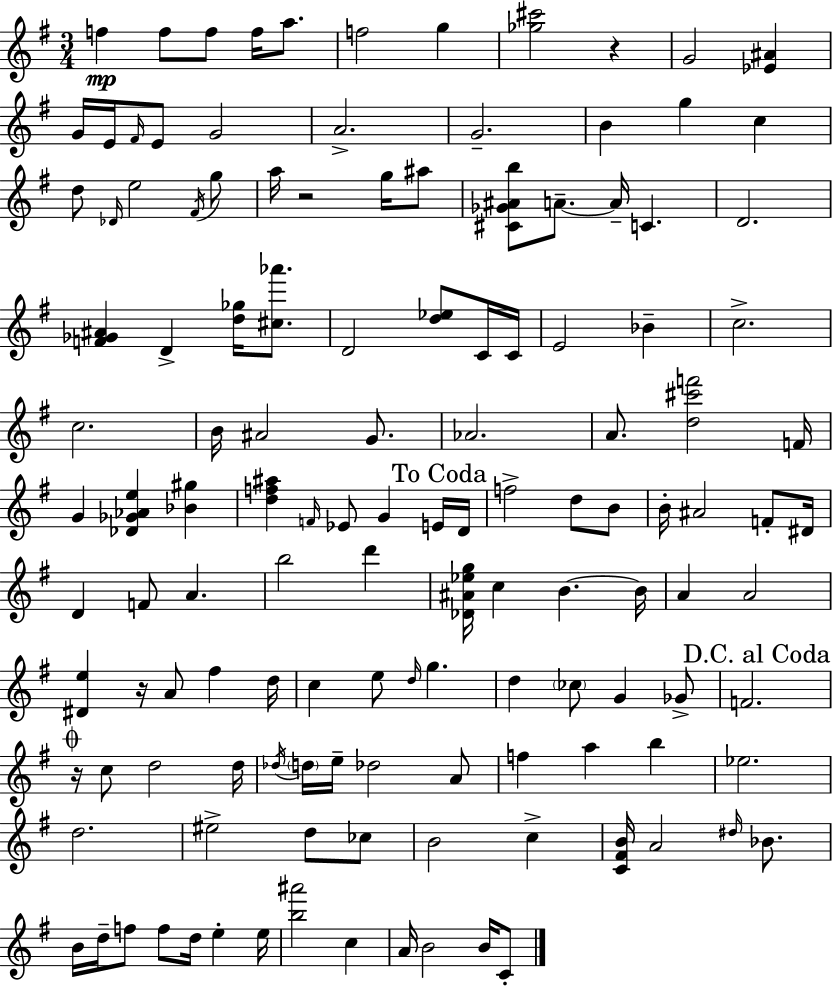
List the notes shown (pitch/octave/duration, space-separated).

F5/q F5/e F5/e F5/s A5/e. F5/h G5/q [Gb5,C#6]/h R/q G4/h [Eb4,A#4]/q G4/s E4/s {F#4/s} E4/e G4/h A4/h. G4/h. B4/q G5/q C5/q D5/e {Db4/s} E5/h {F#4/s} G5/e A5/s R/h G5/s A#5/e [C#4,Gb4,A#4,B5]/e A4/e. A4/s C4/q. D4/h. [F4,Gb4,A#4]/q D4/q [D5,Gb5]/s [C#5,Ab6]/e. D4/h [D5,Eb5]/e C4/s C4/s E4/h Bb4/q C5/h. C5/h. B4/s A#4/h G4/e. Ab4/h. A4/e. [D5,C#6,F6]/h F4/s G4/q [Db4,Gb4,Ab4,E5]/q [Bb4,G#5]/q [D5,F5,A#5]/q {F4/s} Eb4/e G4/q E4/s D4/s F5/h D5/e B4/e B4/s A#4/h F4/e D#4/s D4/q F4/e A4/q. B5/h D6/q [Db4,A#4,Eb5,G5]/s C5/q B4/q. B4/s A4/q A4/h [D#4,E5]/q R/s A4/e F#5/q D5/s C5/q E5/e {D5/s} G5/q. D5/q Cb5/e G4/q Gb4/e F4/h. R/s C5/e D5/h D5/s {Db5/s} D5/s E5/s Db5/h A4/e F5/q A5/q B5/q Eb5/h. D5/h. E#5/h D5/e Cb5/e B4/h C5/q [C4,F#4,B4]/s A4/h {D#5/s} Bb4/e. B4/s D5/s F5/e F5/e D5/s E5/q E5/s [B5,A#6]/h C5/q A4/s B4/h B4/s C4/e